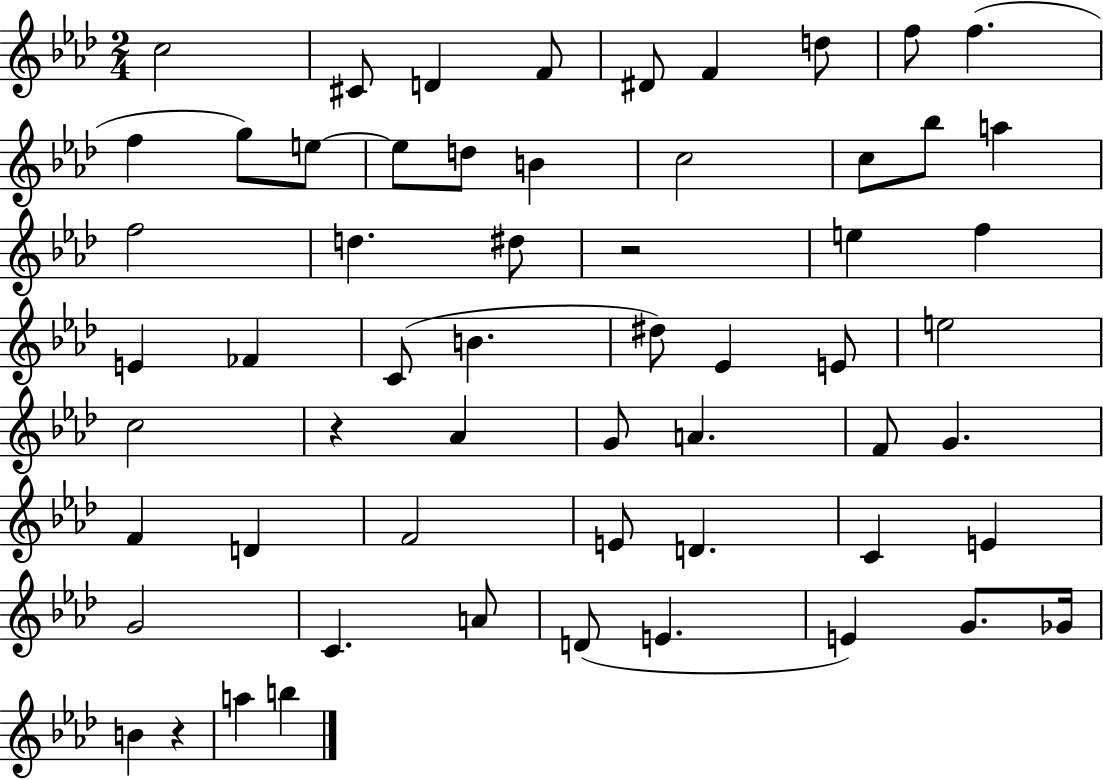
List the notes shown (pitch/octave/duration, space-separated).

C5/h C#4/e D4/q F4/e D#4/e F4/q D5/e F5/e F5/q. F5/q G5/e E5/e E5/e D5/e B4/q C5/h C5/e Bb5/e A5/q F5/h D5/q. D#5/e R/h E5/q F5/q E4/q Fb4/q C4/e B4/q. D#5/e Eb4/q E4/e E5/h C5/h R/q Ab4/q G4/e A4/q. F4/e G4/q. F4/q D4/q F4/h E4/e D4/q. C4/q E4/q G4/h C4/q. A4/e D4/e E4/q. E4/q G4/e. Gb4/s B4/q R/q A5/q B5/q